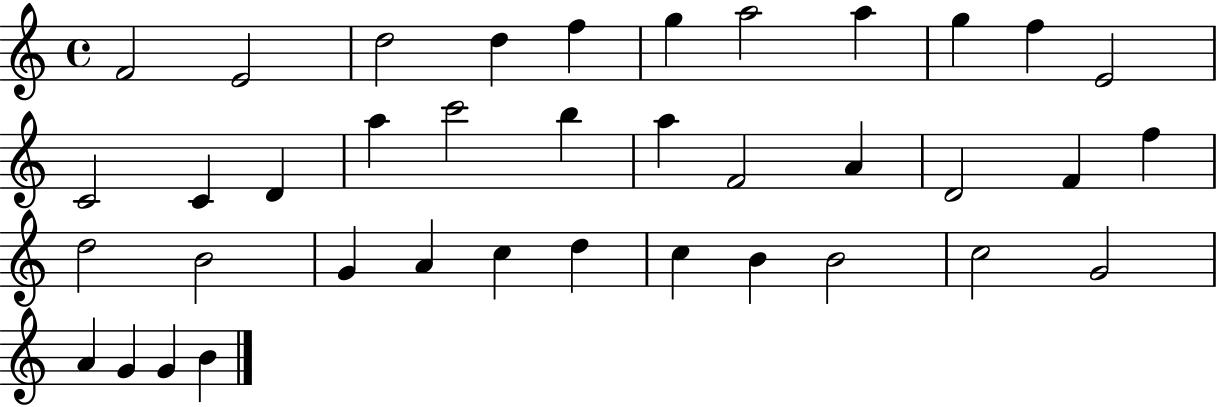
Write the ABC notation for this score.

X:1
T:
M:C
L:1/8
K:C
F4 E4 | d4 d2 f2 | g2 a4 a2 | g2 f2 E4 |
C4 C2 D2 | a2 c'4 b2 | a2 F4 A2 | D4 F2 f2 |
d4 B4 | G2 A2 c2 d2 | c2 B2 B4 | c4 G4 |
A2 G2 G2 B2 |]